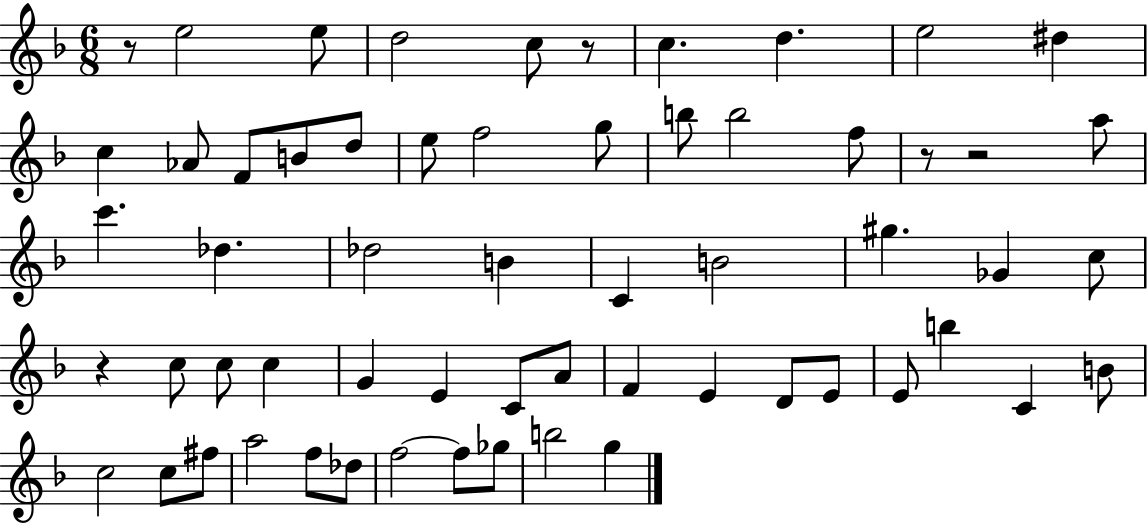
{
  \clef treble
  \numericTimeSignature
  \time 6/8
  \key f \major
  r8 e''2 e''8 | d''2 c''8 r8 | c''4. d''4. | e''2 dis''4 | \break c''4 aes'8 f'8 b'8 d''8 | e''8 f''2 g''8 | b''8 b''2 f''8 | r8 r2 a''8 | \break c'''4. des''4. | des''2 b'4 | c'4 b'2 | gis''4. ges'4 c''8 | \break r4 c''8 c''8 c''4 | g'4 e'4 c'8 a'8 | f'4 e'4 d'8 e'8 | e'8 b''4 c'4 b'8 | \break c''2 c''8 fis''8 | a''2 f''8 des''8 | f''2~ f''8 ges''8 | b''2 g''4 | \break \bar "|."
}